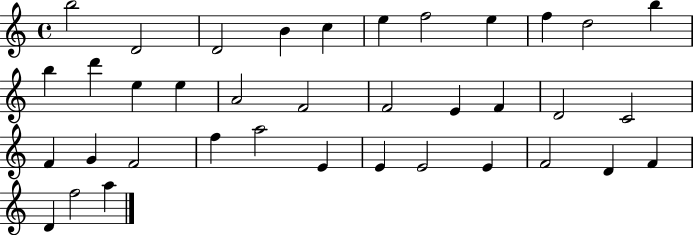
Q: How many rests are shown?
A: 0